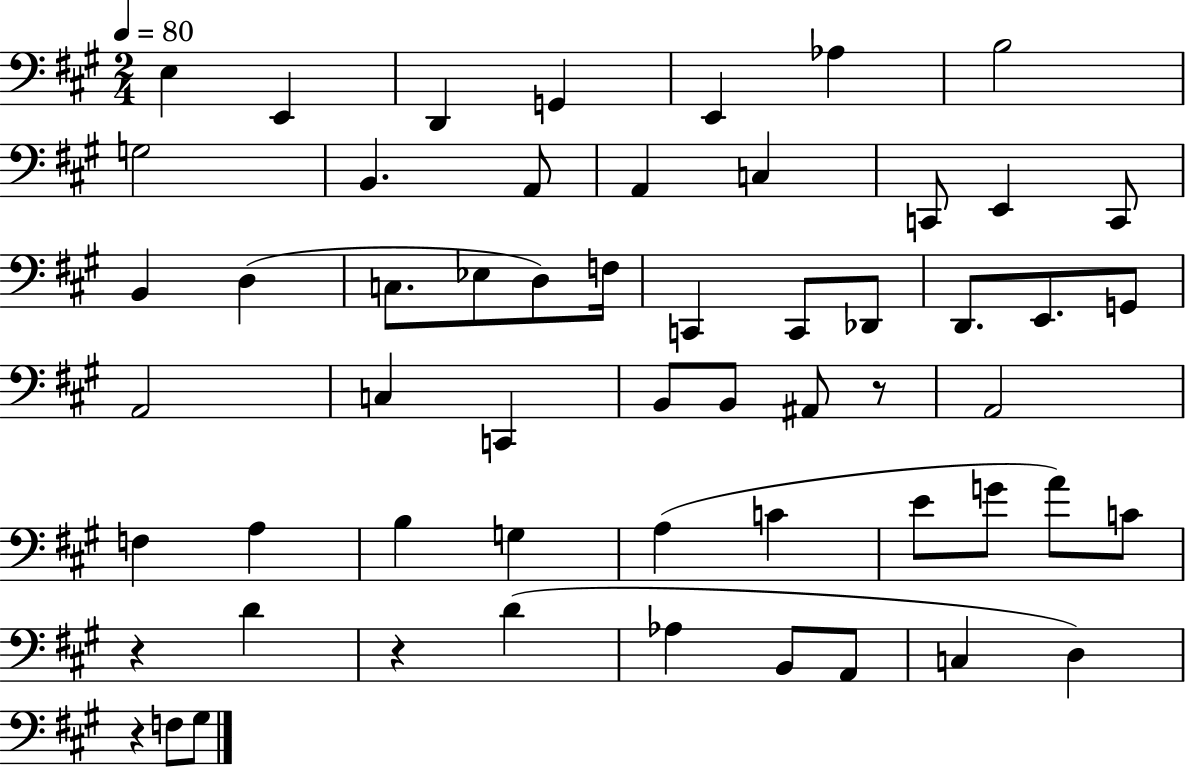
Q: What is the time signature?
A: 2/4